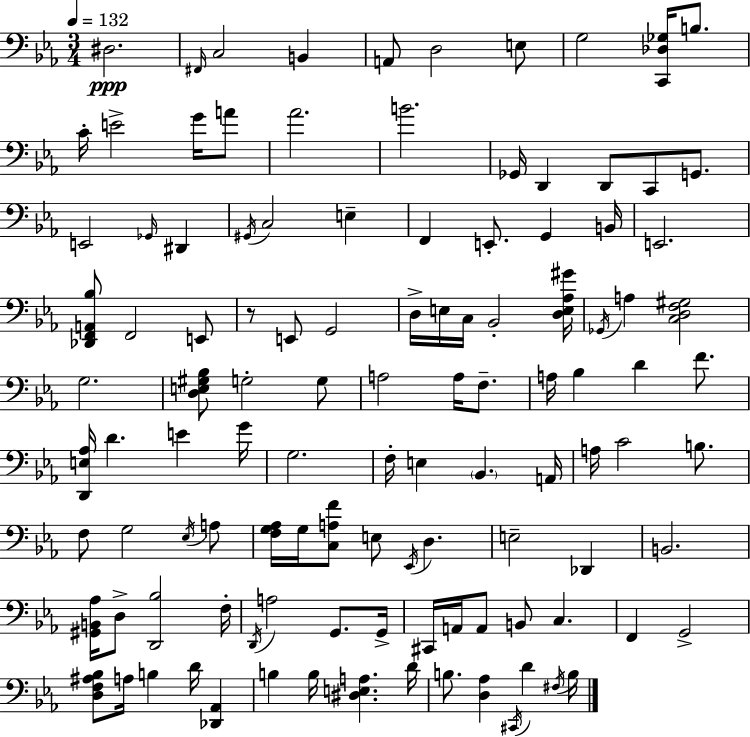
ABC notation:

X:1
T:
M:3/4
L:1/8
Q:1/4=132
K:Cm clef=bass
!ppp!^D,6 | {^F,,/2} C,4 =B,,2 | =A,, D,4 =E, | G,4 [C,,_D,_G,]/2 =B,3/2 |
.C/2 !accent!=E4 G/2 =A | A6 | =B6 | _G,,/2 D,,2 D,, C,, =G,,3/2 |
=E,,4 {_G,,/2} ^D,,2 | {/^G,,/2} C,4 !tenuto!=E,2 | F,,2 .=E,,3/2 G,,2 =B,,/2 | =E,,6 |
[_D,,F,,=A,,B,] F,,4 =E,, | z =E,, G,,4 | !accent!D,/2 =E,/2 C,/2 .B,,4 [D,=E,A,^G]/2 | {/_G,,/2} =A,2 [C,D,F,^G,]4 |
G,6 | [D,=E,^G,B,] .=G,4 =G, | =A,4 =A,/2 !tenuto!F,3/2 | =A,/2 B,2 D2 F3/2 |
[D,,=E,A,]/2 D3 =E2 G/2 | G,6 | .F,/2 =E,2 B,,3 =A,,/2 | =A,/2 C4 =B,3/2 |
F, G,4 {/E,/2} =A, | [F,G,A,]/2 G,/2 [C,=A,F] =E, {/_E,,/2} D,3 | !tenuto!=E,4 _D,,2 | =B,,6 |
[^G,,=B,,A,]/2 !accent!D, [D,,_B,]4 .F,/2 | {/D,,/2} =A,4 G,,3/2 !accent!G,,/2 | ^C,,/2 =A,,/2 =A,, =B,, =C,3 | F,,2 !accent!G,,4 |
[D,F,^A,B,] =A,/2 =B,2 D/2 [_D,,_A,,]2 | =B,2 =B,/2 [^D,=E,=A,]3 =D/2 | =B,3/2 [D,A,]2 {/^C,,/2} D2 {/^F,/2} =B,/2 |]